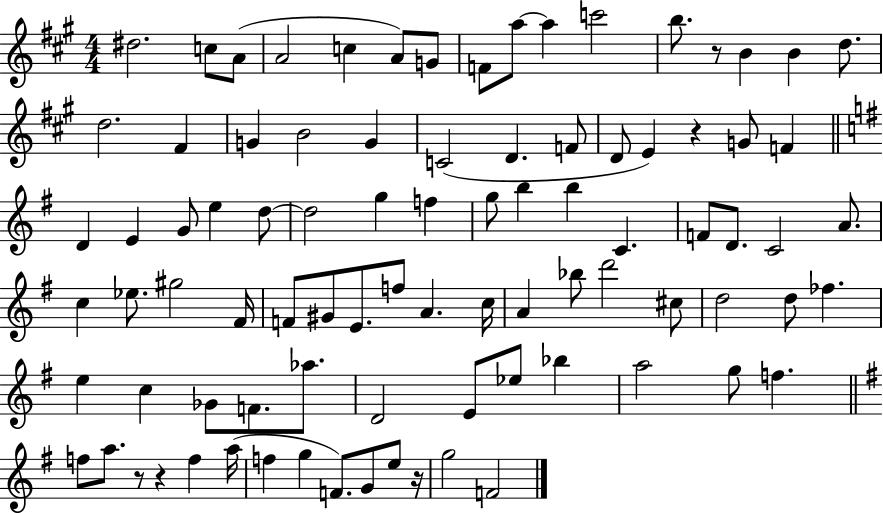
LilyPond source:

{
  \clef treble
  \numericTimeSignature
  \time 4/4
  \key a \major
  dis''2. c''8 a'8( | a'2 c''4 a'8) g'8 | f'8 a''8~ a''4 c'''2 | b''8. r8 b'4 b'4 d''8. | \break d''2. fis'4 | g'4 b'2 g'4 | c'2( d'4. f'8 | d'8 e'4) r4 g'8 f'4 | \break \bar "||" \break \key g \major d'4 e'4 g'8 e''4 d''8~ | d''2 g''4 f''4 | g''8 b''4 b''4 c'4. | f'8 d'8. c'2 a'8. | \break c''4 ees''8. gis''2 fis'16 | f'8 gis'8 e'8. f''8 a'4. c''16 | a'4 bes''8 d'''2 cis''8 | d''2 d''8 fes''4. | \break e''4 c''4 ges'8 f'8. aes''8. | d'2 e'8 ees''8 bes''4 | a''2 g''8 f''4. | \bar "||" \break \key g \major f''8 a''8. r8 r4 f''4 a''16( | f''4 g''4 f'8.) g'8 e''8 r16 | g''2 f'2 | \bar "|."
}